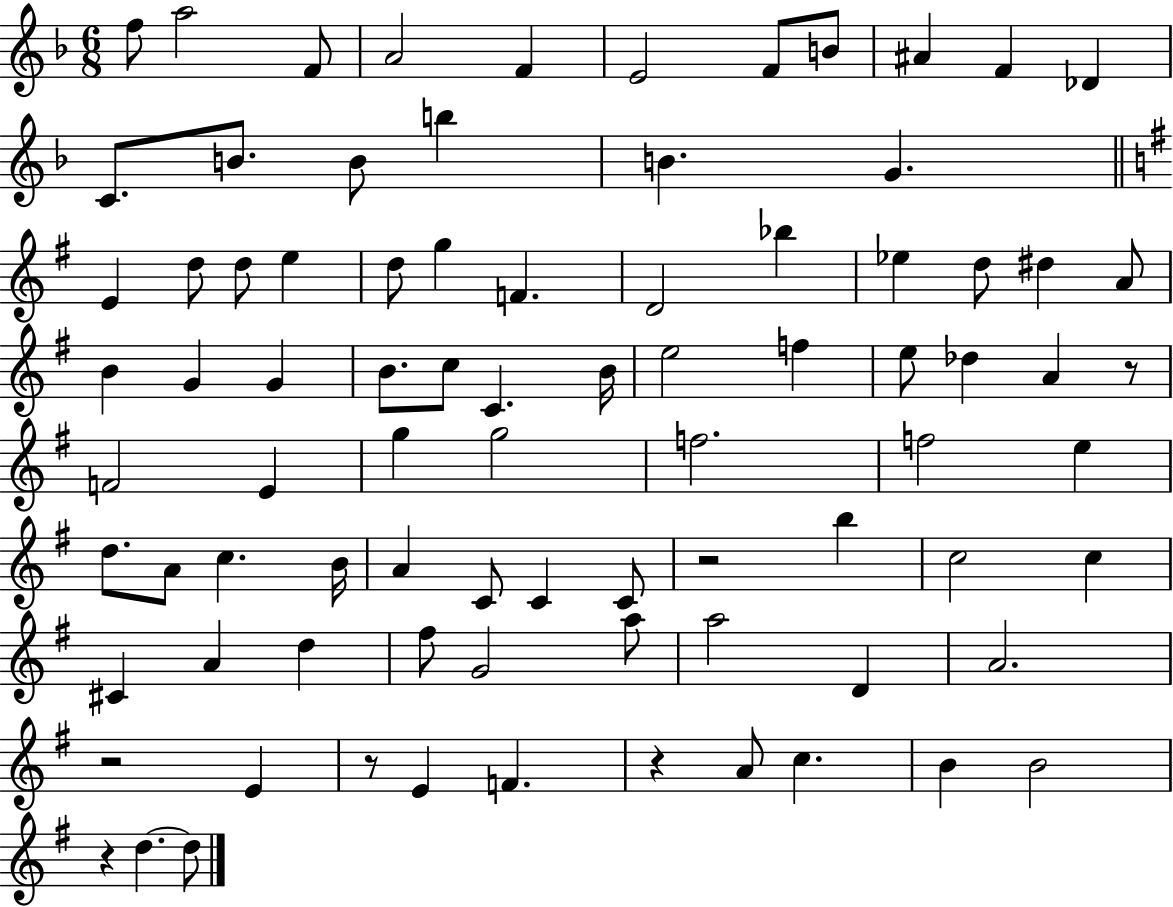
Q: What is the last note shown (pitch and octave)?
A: D5